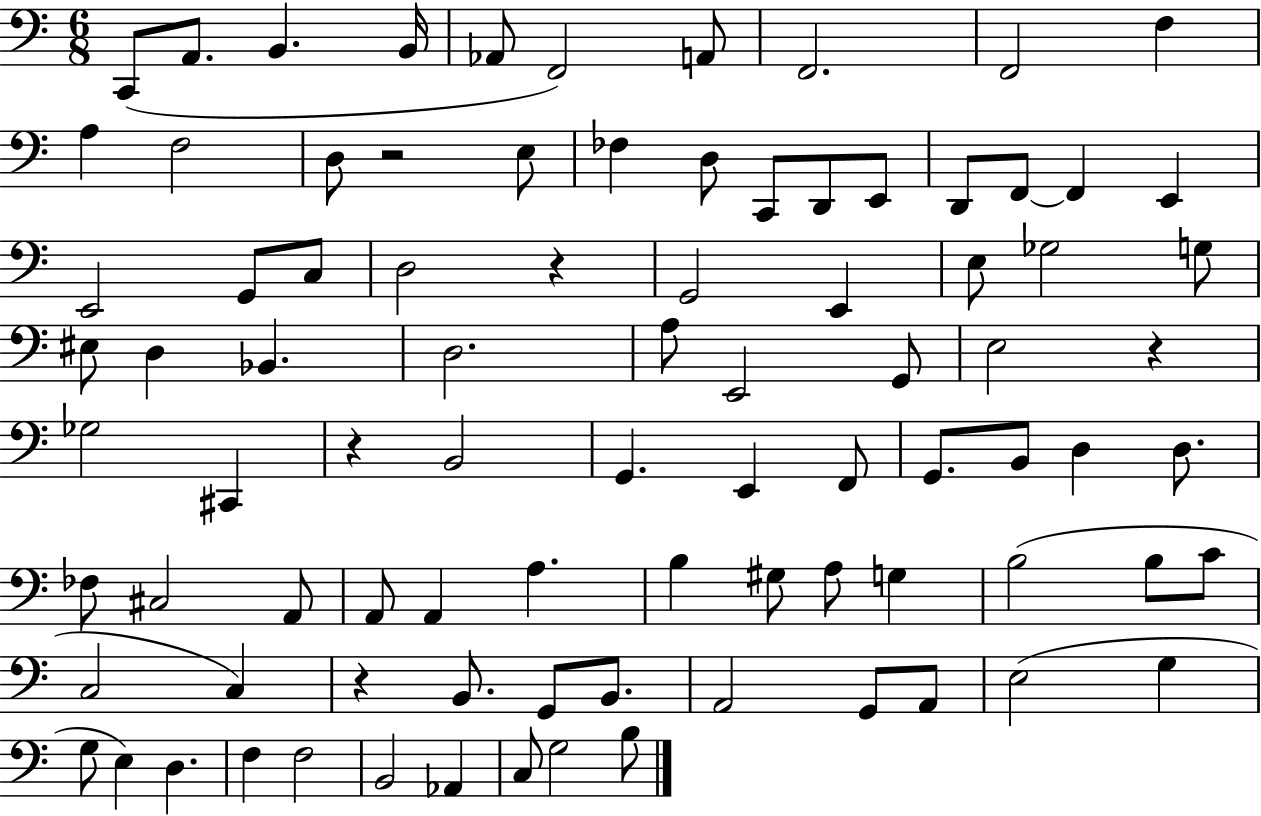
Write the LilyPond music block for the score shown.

{
  \clef bass
  \numericTimeSignature
  \time 6/8
  \key c \major
  c,8( a,8. b,4. b,16 | aes,8 f,2) a,8 | f,2. | f,2 f4 | \break a4 f2 | d8 r2 e8 | fes4 d8 c,8 d,8 e,8 | d,8 f,8~ f,4 e,4 | \break e,2 g,8 c8 | d2 r4 | g,2 e,4 | e8 ges2 g8 | \break eis8 d4 bes,4. | d2. | a8 e,2 g,8 | e2 r4 | \break ges2 cis,4 | r4 b,2 | g,4. e,4 f,8 | g,8. b,8 d4 d8. | \break fes8 cis2 a,8 | a,8 a,4 a4. | b4 gis8 a8 g4 | b2( b8 c'8 | \break c2 c4) | r4 b,8. g,8 b,8. | a,2 g,8 a,8 | e2( g4 | \break g8 e4) d4. | f4 f2 | b,2 aes,4 | c8 g2 b8 | \break \bar "|."
}